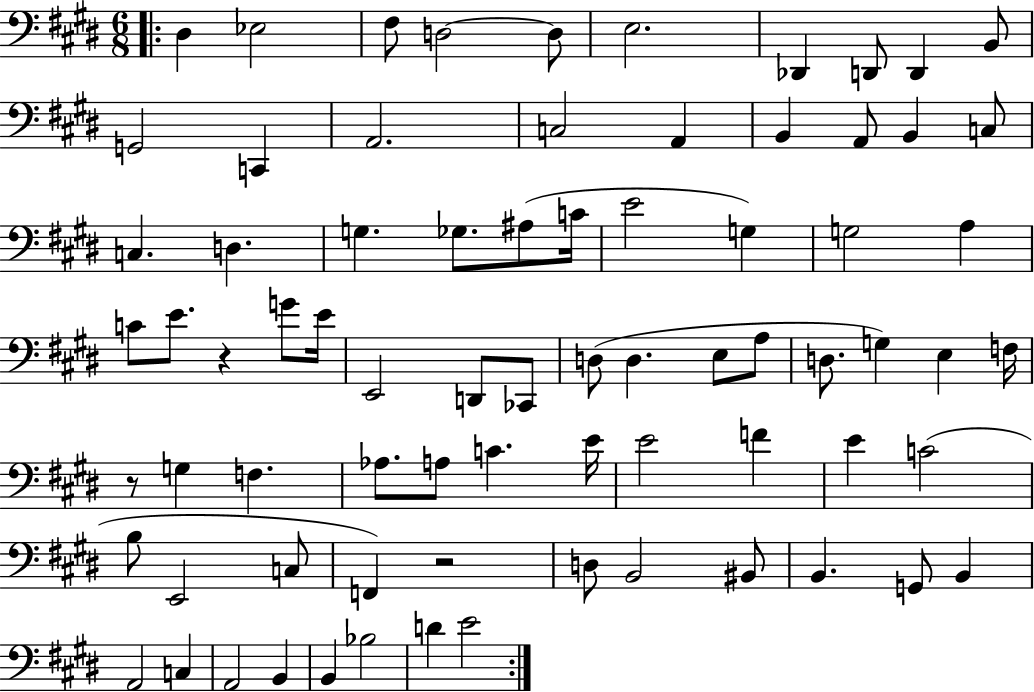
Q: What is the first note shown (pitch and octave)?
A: D#3